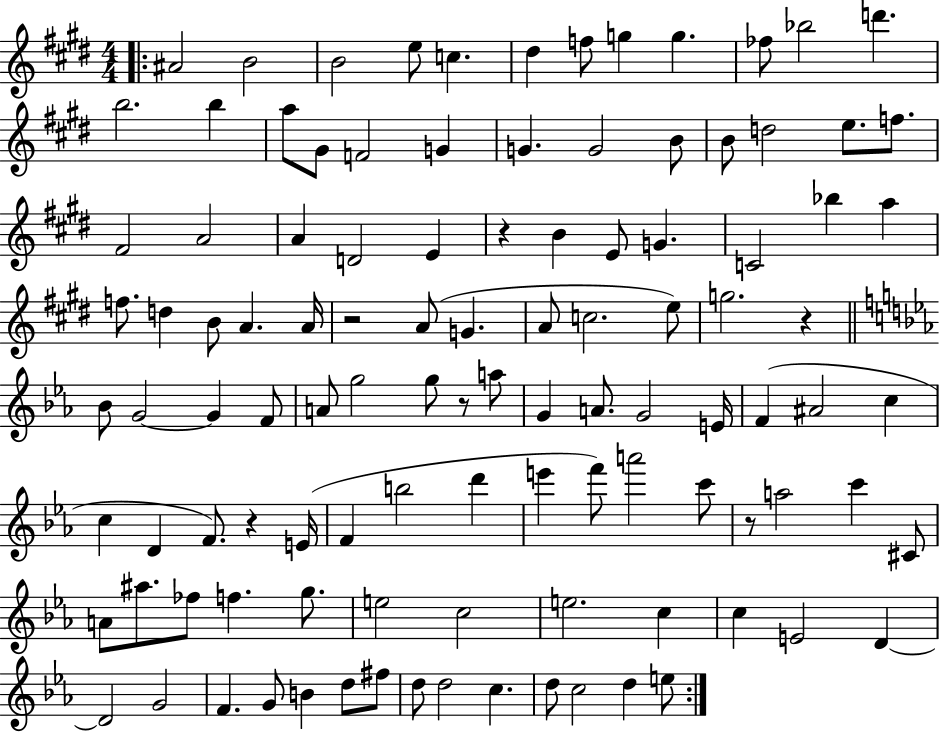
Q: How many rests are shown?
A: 6